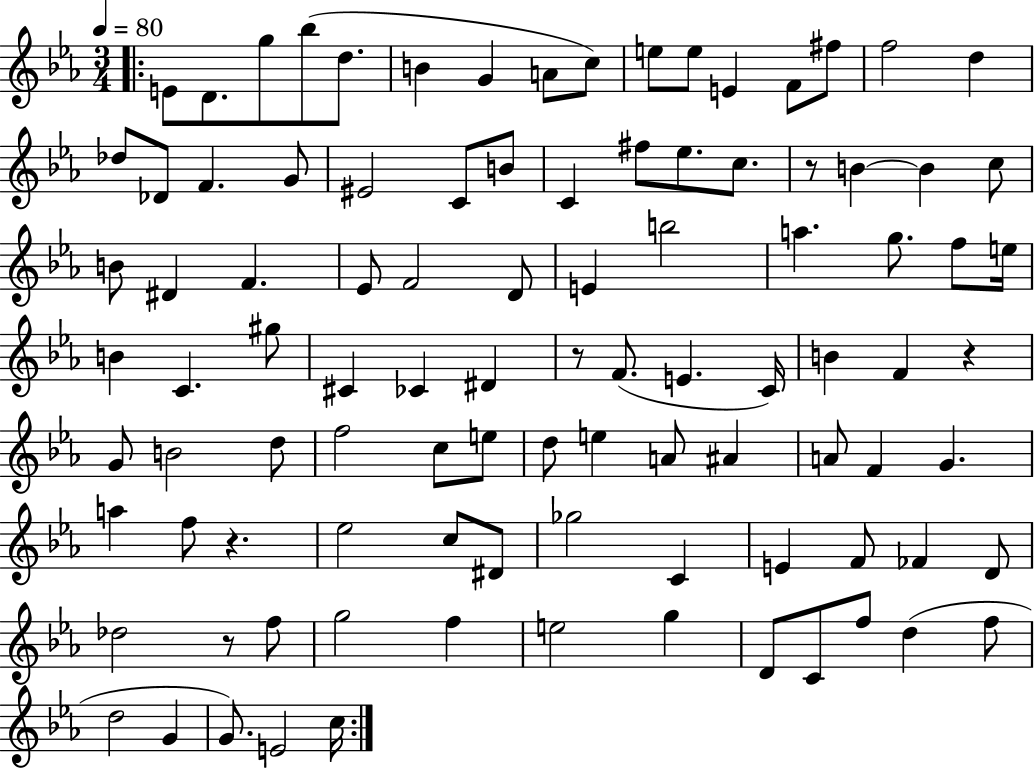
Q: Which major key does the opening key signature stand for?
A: Eb major